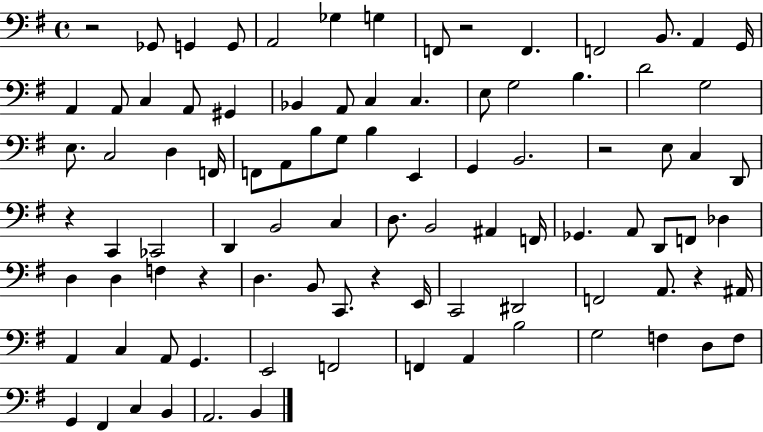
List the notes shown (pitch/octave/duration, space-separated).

R/h Gb2/e G2/q G2/e A2/h Gb3/q G3/q F2/e R/h F2/q. F2/h B2/e. A2/q G2/s A2/q A2/e C3/q A2/e G#2/q Bb2/q A2/e C3/q C3/q. E3/e G3/h B3/q. D4/h G3/h E3/e. C3/h D3/q F2/s F2/e A2/e B3/e G3/e B3/q E2/q G2/q B2/h. R/h E3/e C3/q D2/e R/q C2/q Cb2/h D2/q B2/h C3/q D3/e. B2/h A#2/q F2/s Gb2/q. A2/e D2/e F2/e Db3/q D3/q D3/q F3/q R/q D3/q. B2/e C2/e. R/q E2/s C2/h D#2/h F2/h A2/e. R/q A#2/s A2/q C3/q A2/e G2/q. E2/h F2/h F2/q A2/q B3/h G3/h F3/q D3/e F3/e G2/q F#2/q C3/q B2/q A2/h. B2/q